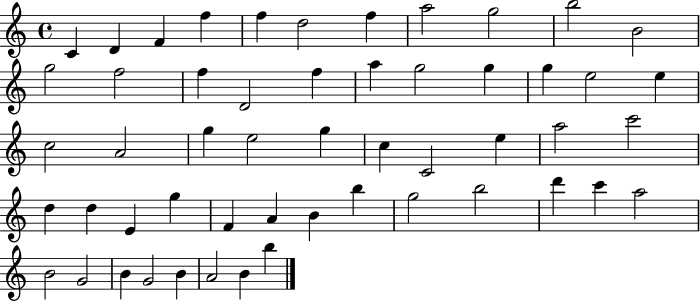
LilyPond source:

{
  \clef treble
  \time 4/4
  \defaultTimeSignature
  \key c \major
  c'4 d'4 f'4 f''4 | f''4 d''2 f''4 | a''2 g''2 | b''2 b'2 | \break g''2 f''2 | f''4 d'2 f''4 | a''4 g''2 g''4 | g''4 e''2 e''4 | \break c''2 a'2 | g''4 e''2 g''4 | c''4 c'2 e''4 | a''2 c'''2 | \break d''4 d''4 e'4 g''4 | f'4 a'4 b'4 b''4 | g''2 b''2 | d'''4 c'''4 a''2 | \break b'2 g'2 | b'4 g'2 b'4 | a'2 b'4 b''4 | \bar "|."
}